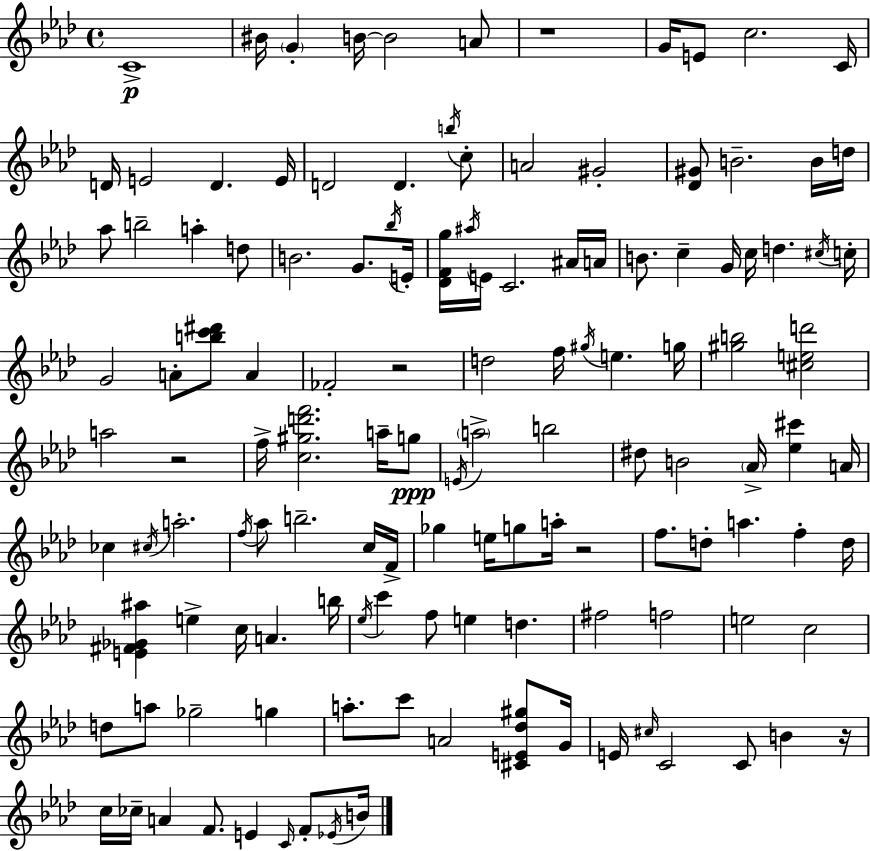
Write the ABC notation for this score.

X:1
T:
M:C
L:1/8
K:Fm
!p!!accent!C8 | ^B/2 .G2 =B/2- =B4 =A | z8 | G/2 =E c6 C/2 |
=D/2 =E4 =D3 =E/2 | =D4 =D3 {/=b/2} .c | =A4 .^G4 | [D^G] !tenuto!=B6 =B/2 =d/2 |
a !tenuto!=b4 .=a2 =d | =B6 G3/2 {/_b/2} .=E/2 | [DFg]/2 {/^a/2} =E/2 C6 ^A/2 =A/2 | =B3/2 !tenuto!c2 G/2 c/2 =d3 {/^c/2} .=c/2 |
G4 .=A [=bc'^d'] =A2 | ._F4 z4 | =d4 f/2 {/^g/2} =e3 =g/2 | [^g=b]4 [^c=e=d']4 |
=a4 z4 | !accent!f/2 [c^g=d'f']6 !tenuto!=a/2 !ppp!=g | {/=E/2} !accent!=a4 =b4 | ^d =B4 !accent!A/2 [e^c']2 =A/2 |
_c2 {/^c/2} .=a6 | {/f/2} a !tenuto!=b6 c/2 !accent!F/2 | _g2 =e/2 =g .=a/2 z4 | f3/2 .=d =a3 .f2 =d/2 |
[=E^F_G^a]2 !accent!=e2 c/2 =A3 =b/2 | {/e/2} c'2 f =e2 =d3 | ^f4 =f4 | =e4 c4 |
=d =a !tenuto!_g4 =g2 | .=a3/2 c' =A4 [^C=Ed^g] =G/2 | =E/2 {^c/2} =C4 =C =B2 z/2 | c/2 !tenuto!_c/2 =A2 F3/2 =E2 {=C/2} .F {/_E/2} =B/2 |]